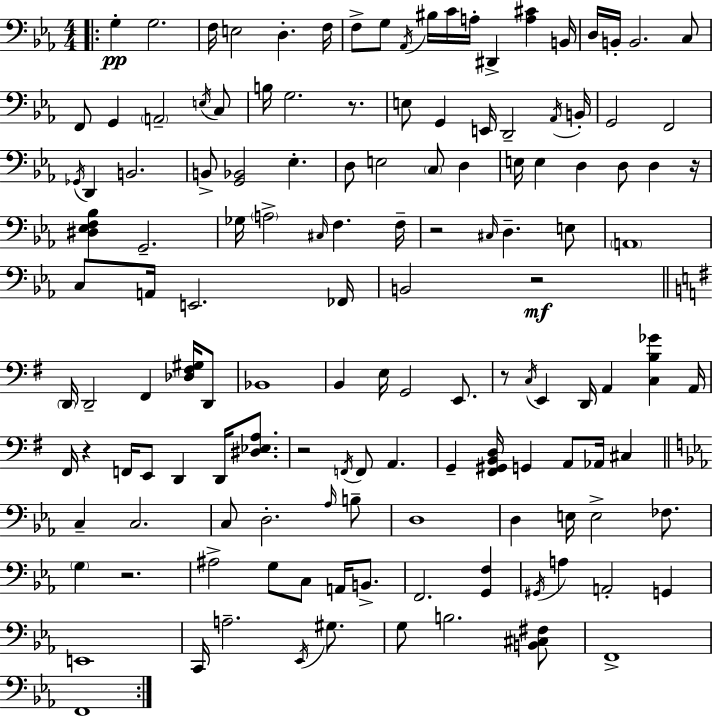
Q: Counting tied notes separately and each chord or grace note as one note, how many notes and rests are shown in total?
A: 137